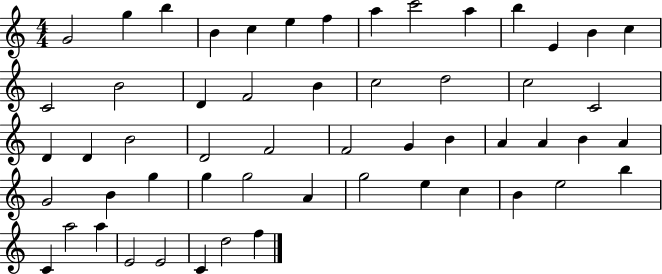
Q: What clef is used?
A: treble